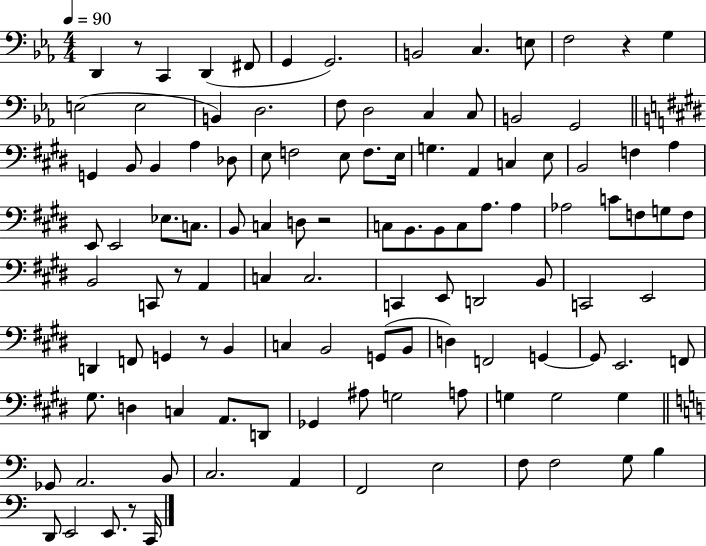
{
  \clef bass
  \numericTimeSignature
  \time 4/4
  \key ees \major
  \tempo 4 = 90
  d,4 r8 c,4 d,4( fis,8 | g,4 g,2.) | b,2 c4. e8 | f2 r4 g4 | \break e2( e2 | b,4) d2. | f8 d2 c4 c8 | b,2 g,2 | \break \bar "||" \break \key e \major g,4 b,8 b,4 a4 des8 | e8 f2 e8 f8. e16 | g4. a,4 c4 e8 | b,2 f4 a4 | \break e,8 e,2 ees8. c8. | b,8 c4 d8 r2 | c8 b,8. b,8 c8 a8. a4 | aes2 c'8 f8 g8 f8 | \break b,2 c,8 r8 a,4 | c4 c2. | c,4 e,8 d,2 b,8 | c,2 e,2 | \break d,4 f,8 g,4 r8 b,4 | c4 b,2 g,8( b,8 | d4) f,2 g,4~ | g,8 e,2. f,8 | \break gis8. d4 c4 a,8. d,8 | ges,4 ais8 g2 a8 | g4 g2 g4 | \bar "||" \break \key c \major ges,8 a,2. b,8 | c2. a,4 | f,2 e2 | f8 f2 g8 b4 | \break d,8 e,2 e,8. r8 c,16 | \bar "|."
}